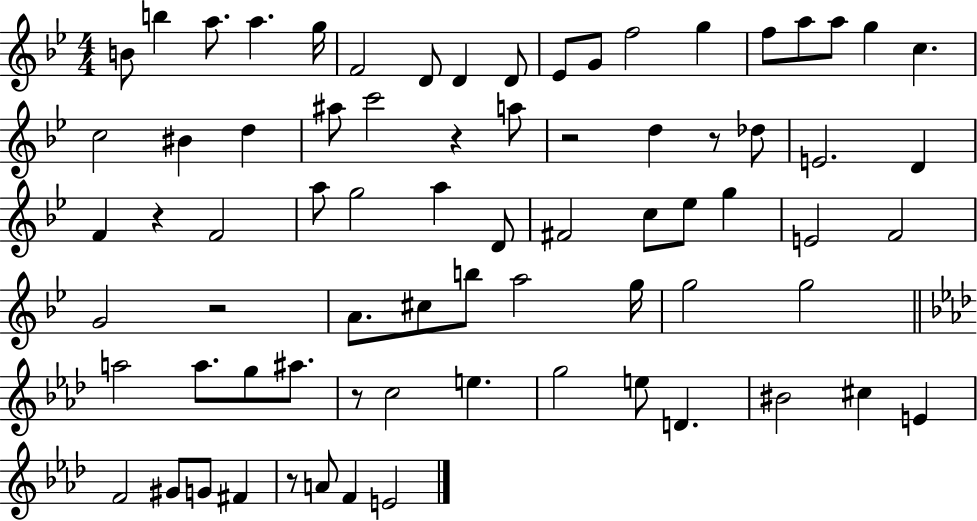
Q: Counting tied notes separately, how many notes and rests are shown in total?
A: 74